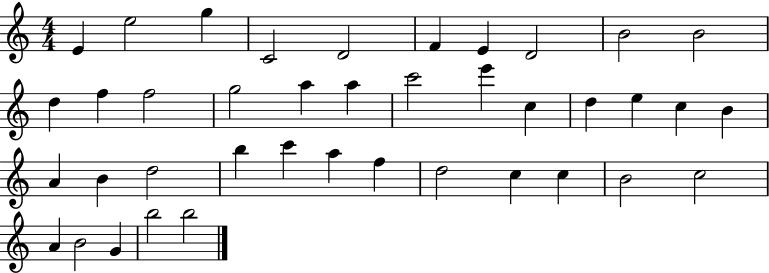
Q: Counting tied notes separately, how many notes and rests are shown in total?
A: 40